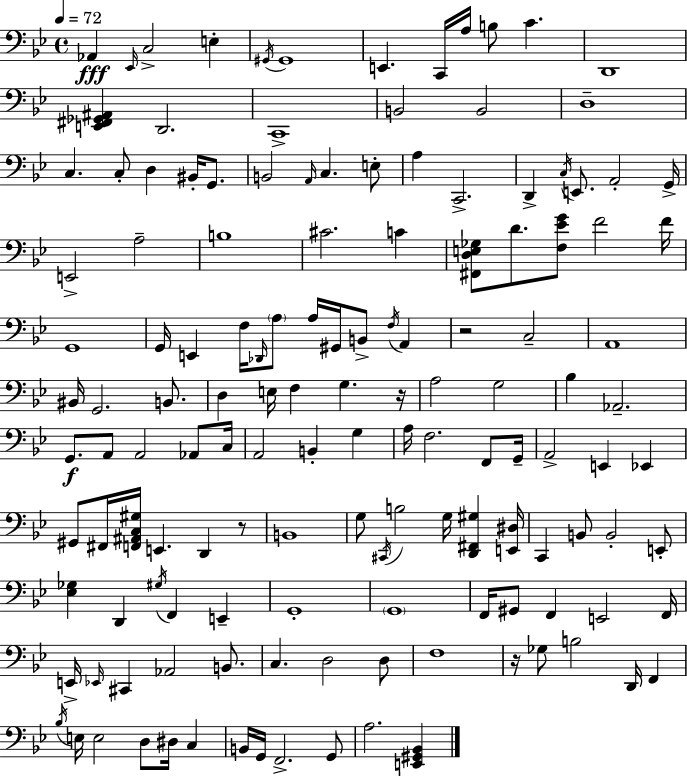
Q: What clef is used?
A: bass